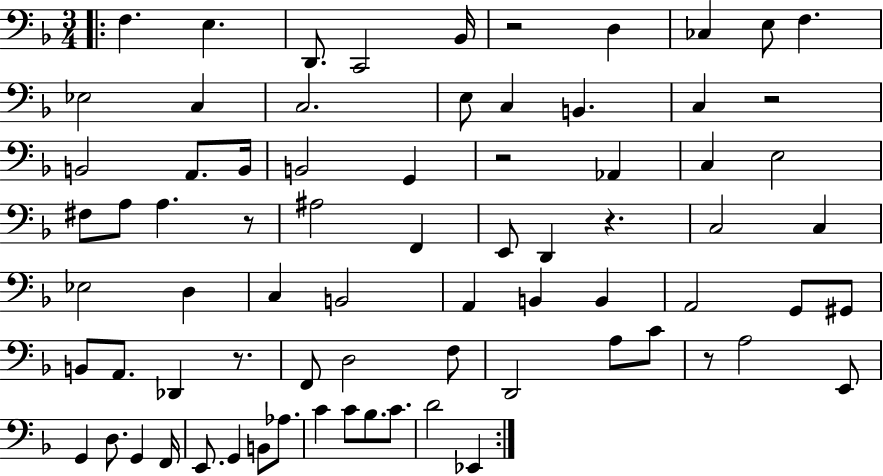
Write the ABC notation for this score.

X:1
T:
M:3/4
L:1/8
K:F clef=bass
|: F,3 E,3 | D,,3/2 C,,4 B,,/2 | z4 D,2 | _C,2 E, F,3 |
_E,4 C,2 | C,6 | E, C,2 =B,,3 | C,2 z4 |
=B,,4 A,,3/2 =B,,/2 | =B,,4 G,,2 | z4 _A,,2 | C,2 E,4 |
^F, A, A,3 z | ^A,4 F,,2 | E,, D,,2 z3 | C,4 C,2 |
_E,4 D,2 | C,2 =B,,4 | A,,2 =B,,2 =B,,2 | A,,4 G,, ^G,, |
=B,, A,,3/2 _D,,2 z3/2 | F,, D,4 F, | D,,4 A, C | z A,4 E,, |
G,,2 D,3/2 G,,2 F,,/2 | E,,3/2 G,,2 =B,, _A,3/2 | C2 C B,3/2 C3/2 | D4 _E,,2 :|